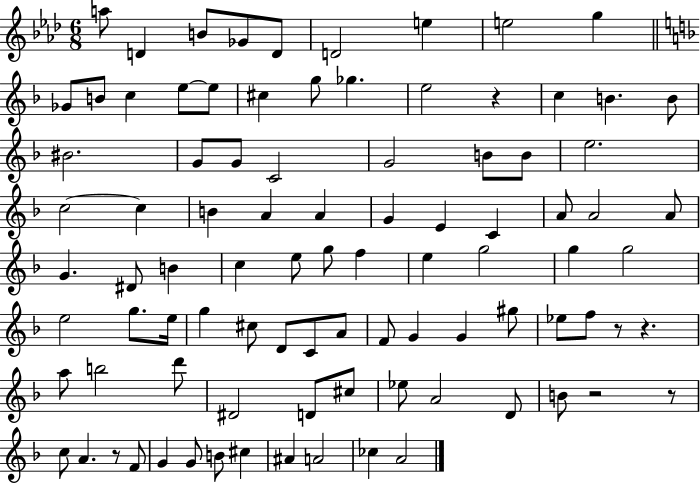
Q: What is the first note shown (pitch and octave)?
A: A5